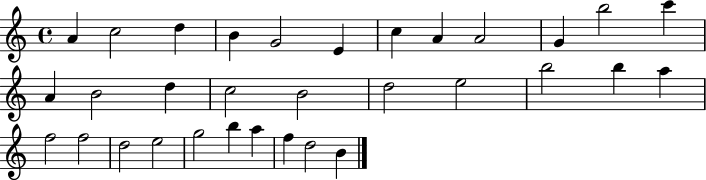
A4/q C5/h D5/q B4/q G4/h E4/q C5/q A4/q A4/h G4/q B5/h C6/q A4/q B4/h D5/q C5/h B4/h D5/h E5/h B5/h B5/q A5/q F5/h F5/h D5/h E5/h G5/h B5/q A5/q F5/q D5/h B4/q